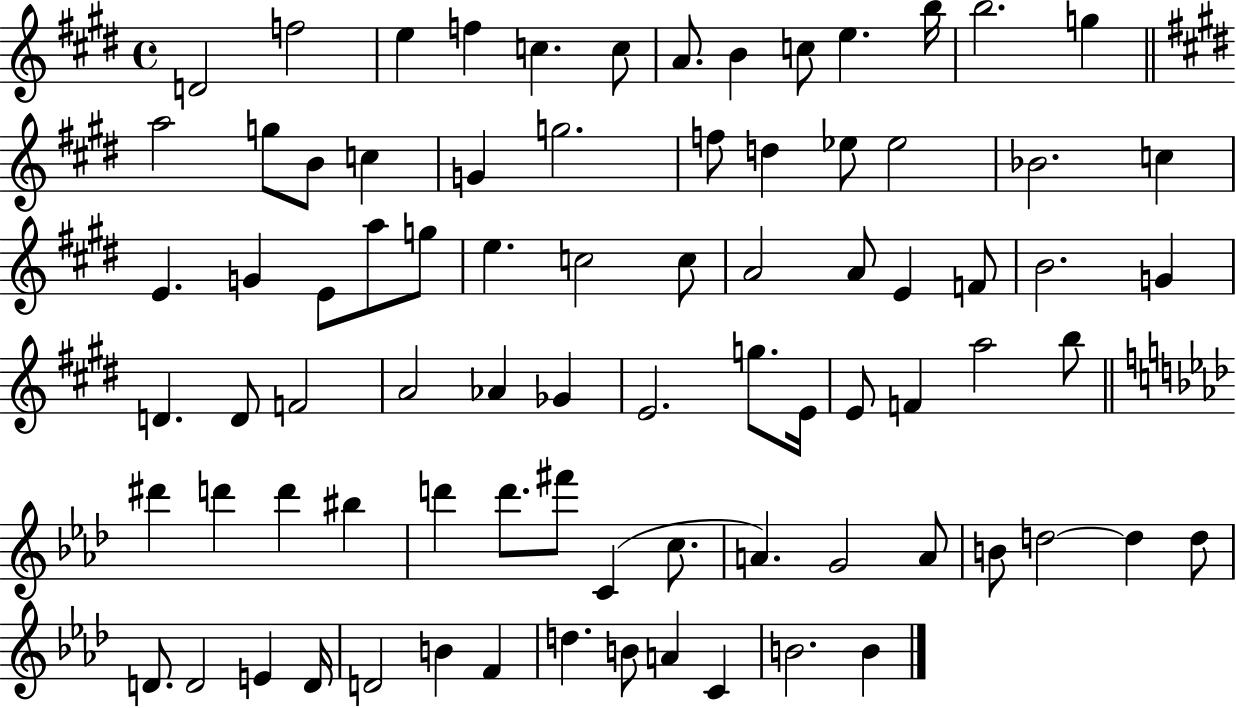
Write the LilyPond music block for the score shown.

{
  \clef treble
  \time 4/4
  \defaultTimeSignature
  \key e \major
  d'2 f''2 | e''4 f''4 c''4. c''8 | a'8. b'4 c''8 e''4. b''16 | b''2. g''4 | \break \bar "||" \break \key e \major a''2 g''8 b'8 c''4 | g'4 g''2. | f''8 d''4 ees''8 ees''2 | bes'2. c''4 | \break e'4. g'4 e'8 a''8 g''8 | e''4. c''2 c''8 | a'2 a'8 e'4 f'8 | b'2. g'4 | \break d'4. d'8 f'2 | a'2 aes'4 ges'4 | e'2. g''8. e'16 | e'8 f'4 a''2 b''8 | \break \bar "||" \break \key aes \major dis'''4 d'''4 d'''4 bis''4 | d'''4 d'''8. fis'''8 c'4( c''8. | a'4.) g'2 a'8 | b'8 d''2~ d''4 d''8 | \break d'8. d'2 e'4 d'16 | d'2 b'4 f'4 | d''4. b'8 a'4 c'4 | b'2. b'4 | \break \bar "|."
}